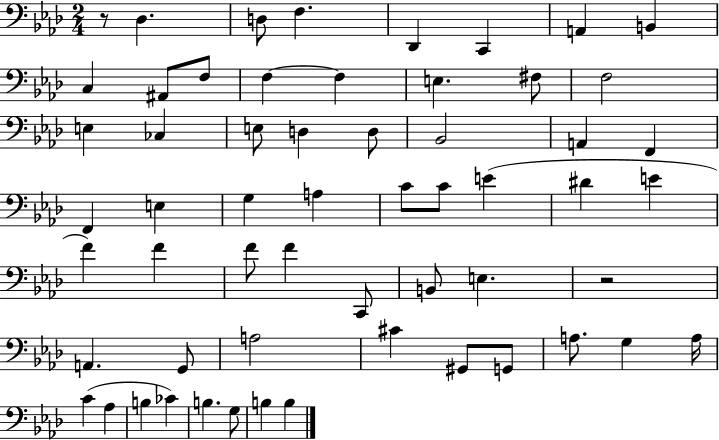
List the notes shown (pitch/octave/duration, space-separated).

R/e Db3/q. D3/e F3/q. Db2/q C2/q A2/q B2/q C3/q A#2/e F3/e F3/q F3/q E3/q. F#3/e F3/h E3/q Cb3/q E3/e D3/q D3/e Bb2/h A2/q F2/q F2/q E3/q G3/q A3/q C4/e C4/e E4/q D#4/q E4/q F4/q F4/q F4/e F4/q C2/e B2/e E3/q. R/h A2/q. G2/e A3/h C#4/q G#2/e G2/e A3/e. G3/q A3/s C4/q Ab3/q B3/q Cb4/q B3/q. G3/e B3/q B3/q